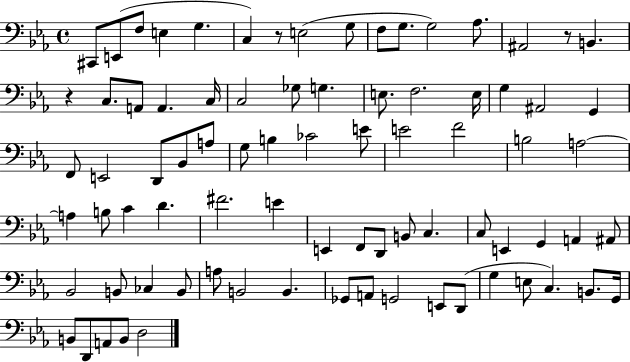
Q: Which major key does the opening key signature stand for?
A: Eb major